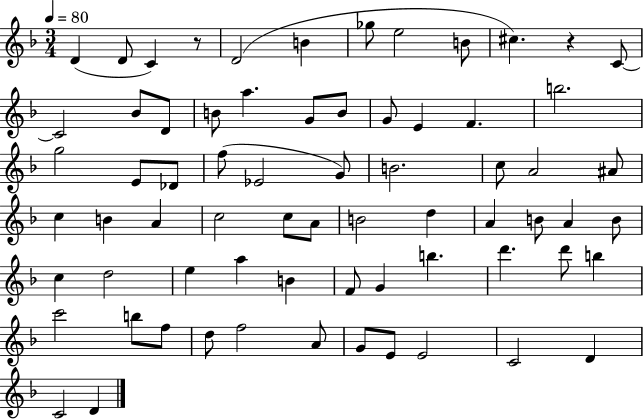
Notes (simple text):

D4/q D4/e C4/q R/e D4/h B4/q Gb5/e E5/h B4/e C#5/q. R/q C4/e C4/h Bb4/e D4/e B4/e A5/q. G4/e B4/e G4/e E4/q F4/q. B5/h. G5/h E4/e Db4/e F5/e Eb4/h G4/e B4/h. C5/e A4/h A#4/e C5/q B4/q A4/q C5/h C5/e A4/e B4/h D5/q A4/q B4/e A4/q B4/e C5/q D5/h E5/q A5/q B4/q F4/e G4/q B5/q. D6/q. D6/e B5/q C6/h B5/e F5/e D5/e F5/h A4/e G4/e E4/e E4/h C4/h D4/q C4/h D4/q